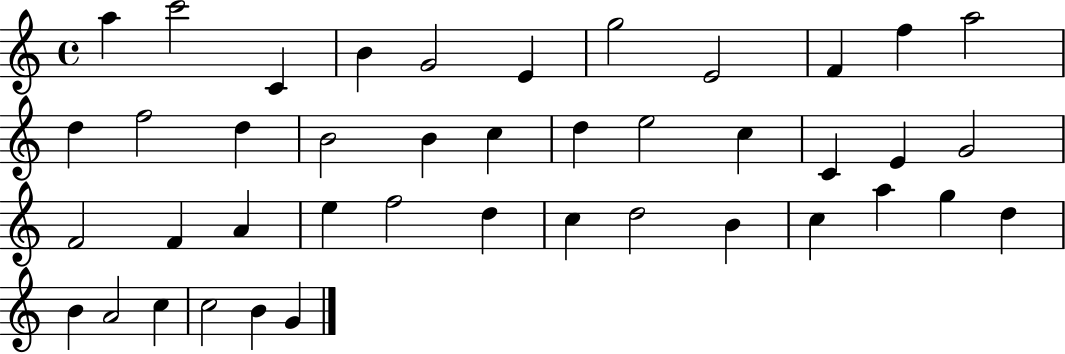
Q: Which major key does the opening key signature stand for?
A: C major